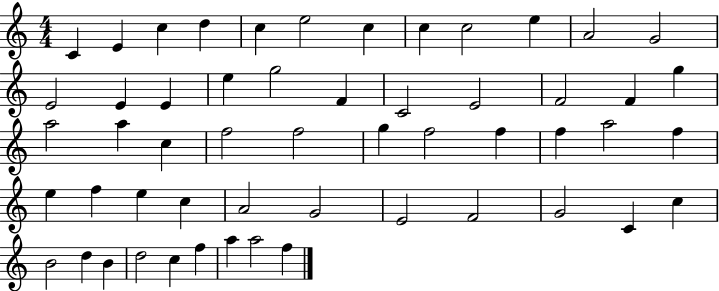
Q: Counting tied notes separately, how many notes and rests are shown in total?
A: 54